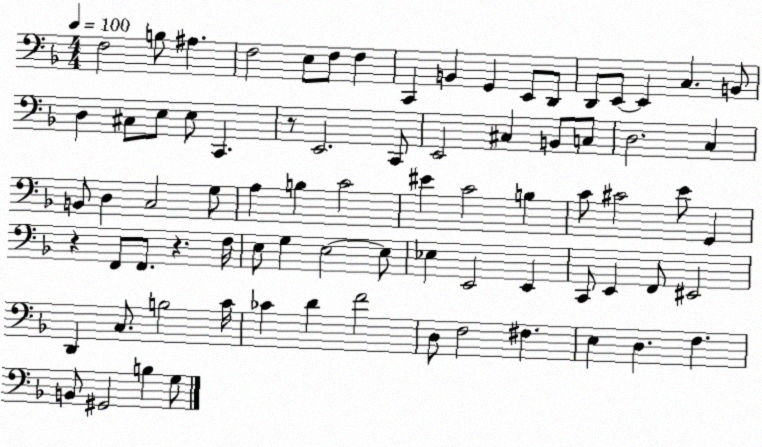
X:1
T:
M:4/4
L:1/8
Q:1/4=100
K:F clef=bass
F,4 =B, ^A,3 | F,4 E, F, F,2 | C,,2 =B,,2 G,,2 E,, D,, | D,, E,,- E,,2 C,3 =B,, |
D,2 ^C, E, E, =C,,3 | z E,,6 C,, | E,,4 ^C,2 =B,, =C, | D,6 C,2 |
=B,, D,2 C,4 G, | A,2 =B,2 C4 | ^E2 C4 =B,2 | C ^C4 E G,,2 |
z2 F,, F,,3/2 z3 F,/2 | E, G,2 E,4- E, | _E,2 =E,,4 =E,,2 | C,, E,,2 F,, ^E,,4 |
D,,2 C,3/2 =B,4 C/2 | _C2 D2 F4 | D, F,4 ^F,3 | E,2 D,3 F,3 |
=B,, ^G,,4 =B,2 =G, |]